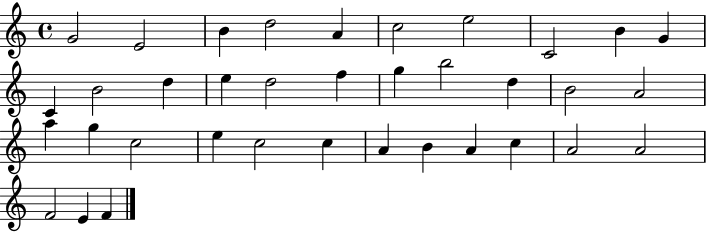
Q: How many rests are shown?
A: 0